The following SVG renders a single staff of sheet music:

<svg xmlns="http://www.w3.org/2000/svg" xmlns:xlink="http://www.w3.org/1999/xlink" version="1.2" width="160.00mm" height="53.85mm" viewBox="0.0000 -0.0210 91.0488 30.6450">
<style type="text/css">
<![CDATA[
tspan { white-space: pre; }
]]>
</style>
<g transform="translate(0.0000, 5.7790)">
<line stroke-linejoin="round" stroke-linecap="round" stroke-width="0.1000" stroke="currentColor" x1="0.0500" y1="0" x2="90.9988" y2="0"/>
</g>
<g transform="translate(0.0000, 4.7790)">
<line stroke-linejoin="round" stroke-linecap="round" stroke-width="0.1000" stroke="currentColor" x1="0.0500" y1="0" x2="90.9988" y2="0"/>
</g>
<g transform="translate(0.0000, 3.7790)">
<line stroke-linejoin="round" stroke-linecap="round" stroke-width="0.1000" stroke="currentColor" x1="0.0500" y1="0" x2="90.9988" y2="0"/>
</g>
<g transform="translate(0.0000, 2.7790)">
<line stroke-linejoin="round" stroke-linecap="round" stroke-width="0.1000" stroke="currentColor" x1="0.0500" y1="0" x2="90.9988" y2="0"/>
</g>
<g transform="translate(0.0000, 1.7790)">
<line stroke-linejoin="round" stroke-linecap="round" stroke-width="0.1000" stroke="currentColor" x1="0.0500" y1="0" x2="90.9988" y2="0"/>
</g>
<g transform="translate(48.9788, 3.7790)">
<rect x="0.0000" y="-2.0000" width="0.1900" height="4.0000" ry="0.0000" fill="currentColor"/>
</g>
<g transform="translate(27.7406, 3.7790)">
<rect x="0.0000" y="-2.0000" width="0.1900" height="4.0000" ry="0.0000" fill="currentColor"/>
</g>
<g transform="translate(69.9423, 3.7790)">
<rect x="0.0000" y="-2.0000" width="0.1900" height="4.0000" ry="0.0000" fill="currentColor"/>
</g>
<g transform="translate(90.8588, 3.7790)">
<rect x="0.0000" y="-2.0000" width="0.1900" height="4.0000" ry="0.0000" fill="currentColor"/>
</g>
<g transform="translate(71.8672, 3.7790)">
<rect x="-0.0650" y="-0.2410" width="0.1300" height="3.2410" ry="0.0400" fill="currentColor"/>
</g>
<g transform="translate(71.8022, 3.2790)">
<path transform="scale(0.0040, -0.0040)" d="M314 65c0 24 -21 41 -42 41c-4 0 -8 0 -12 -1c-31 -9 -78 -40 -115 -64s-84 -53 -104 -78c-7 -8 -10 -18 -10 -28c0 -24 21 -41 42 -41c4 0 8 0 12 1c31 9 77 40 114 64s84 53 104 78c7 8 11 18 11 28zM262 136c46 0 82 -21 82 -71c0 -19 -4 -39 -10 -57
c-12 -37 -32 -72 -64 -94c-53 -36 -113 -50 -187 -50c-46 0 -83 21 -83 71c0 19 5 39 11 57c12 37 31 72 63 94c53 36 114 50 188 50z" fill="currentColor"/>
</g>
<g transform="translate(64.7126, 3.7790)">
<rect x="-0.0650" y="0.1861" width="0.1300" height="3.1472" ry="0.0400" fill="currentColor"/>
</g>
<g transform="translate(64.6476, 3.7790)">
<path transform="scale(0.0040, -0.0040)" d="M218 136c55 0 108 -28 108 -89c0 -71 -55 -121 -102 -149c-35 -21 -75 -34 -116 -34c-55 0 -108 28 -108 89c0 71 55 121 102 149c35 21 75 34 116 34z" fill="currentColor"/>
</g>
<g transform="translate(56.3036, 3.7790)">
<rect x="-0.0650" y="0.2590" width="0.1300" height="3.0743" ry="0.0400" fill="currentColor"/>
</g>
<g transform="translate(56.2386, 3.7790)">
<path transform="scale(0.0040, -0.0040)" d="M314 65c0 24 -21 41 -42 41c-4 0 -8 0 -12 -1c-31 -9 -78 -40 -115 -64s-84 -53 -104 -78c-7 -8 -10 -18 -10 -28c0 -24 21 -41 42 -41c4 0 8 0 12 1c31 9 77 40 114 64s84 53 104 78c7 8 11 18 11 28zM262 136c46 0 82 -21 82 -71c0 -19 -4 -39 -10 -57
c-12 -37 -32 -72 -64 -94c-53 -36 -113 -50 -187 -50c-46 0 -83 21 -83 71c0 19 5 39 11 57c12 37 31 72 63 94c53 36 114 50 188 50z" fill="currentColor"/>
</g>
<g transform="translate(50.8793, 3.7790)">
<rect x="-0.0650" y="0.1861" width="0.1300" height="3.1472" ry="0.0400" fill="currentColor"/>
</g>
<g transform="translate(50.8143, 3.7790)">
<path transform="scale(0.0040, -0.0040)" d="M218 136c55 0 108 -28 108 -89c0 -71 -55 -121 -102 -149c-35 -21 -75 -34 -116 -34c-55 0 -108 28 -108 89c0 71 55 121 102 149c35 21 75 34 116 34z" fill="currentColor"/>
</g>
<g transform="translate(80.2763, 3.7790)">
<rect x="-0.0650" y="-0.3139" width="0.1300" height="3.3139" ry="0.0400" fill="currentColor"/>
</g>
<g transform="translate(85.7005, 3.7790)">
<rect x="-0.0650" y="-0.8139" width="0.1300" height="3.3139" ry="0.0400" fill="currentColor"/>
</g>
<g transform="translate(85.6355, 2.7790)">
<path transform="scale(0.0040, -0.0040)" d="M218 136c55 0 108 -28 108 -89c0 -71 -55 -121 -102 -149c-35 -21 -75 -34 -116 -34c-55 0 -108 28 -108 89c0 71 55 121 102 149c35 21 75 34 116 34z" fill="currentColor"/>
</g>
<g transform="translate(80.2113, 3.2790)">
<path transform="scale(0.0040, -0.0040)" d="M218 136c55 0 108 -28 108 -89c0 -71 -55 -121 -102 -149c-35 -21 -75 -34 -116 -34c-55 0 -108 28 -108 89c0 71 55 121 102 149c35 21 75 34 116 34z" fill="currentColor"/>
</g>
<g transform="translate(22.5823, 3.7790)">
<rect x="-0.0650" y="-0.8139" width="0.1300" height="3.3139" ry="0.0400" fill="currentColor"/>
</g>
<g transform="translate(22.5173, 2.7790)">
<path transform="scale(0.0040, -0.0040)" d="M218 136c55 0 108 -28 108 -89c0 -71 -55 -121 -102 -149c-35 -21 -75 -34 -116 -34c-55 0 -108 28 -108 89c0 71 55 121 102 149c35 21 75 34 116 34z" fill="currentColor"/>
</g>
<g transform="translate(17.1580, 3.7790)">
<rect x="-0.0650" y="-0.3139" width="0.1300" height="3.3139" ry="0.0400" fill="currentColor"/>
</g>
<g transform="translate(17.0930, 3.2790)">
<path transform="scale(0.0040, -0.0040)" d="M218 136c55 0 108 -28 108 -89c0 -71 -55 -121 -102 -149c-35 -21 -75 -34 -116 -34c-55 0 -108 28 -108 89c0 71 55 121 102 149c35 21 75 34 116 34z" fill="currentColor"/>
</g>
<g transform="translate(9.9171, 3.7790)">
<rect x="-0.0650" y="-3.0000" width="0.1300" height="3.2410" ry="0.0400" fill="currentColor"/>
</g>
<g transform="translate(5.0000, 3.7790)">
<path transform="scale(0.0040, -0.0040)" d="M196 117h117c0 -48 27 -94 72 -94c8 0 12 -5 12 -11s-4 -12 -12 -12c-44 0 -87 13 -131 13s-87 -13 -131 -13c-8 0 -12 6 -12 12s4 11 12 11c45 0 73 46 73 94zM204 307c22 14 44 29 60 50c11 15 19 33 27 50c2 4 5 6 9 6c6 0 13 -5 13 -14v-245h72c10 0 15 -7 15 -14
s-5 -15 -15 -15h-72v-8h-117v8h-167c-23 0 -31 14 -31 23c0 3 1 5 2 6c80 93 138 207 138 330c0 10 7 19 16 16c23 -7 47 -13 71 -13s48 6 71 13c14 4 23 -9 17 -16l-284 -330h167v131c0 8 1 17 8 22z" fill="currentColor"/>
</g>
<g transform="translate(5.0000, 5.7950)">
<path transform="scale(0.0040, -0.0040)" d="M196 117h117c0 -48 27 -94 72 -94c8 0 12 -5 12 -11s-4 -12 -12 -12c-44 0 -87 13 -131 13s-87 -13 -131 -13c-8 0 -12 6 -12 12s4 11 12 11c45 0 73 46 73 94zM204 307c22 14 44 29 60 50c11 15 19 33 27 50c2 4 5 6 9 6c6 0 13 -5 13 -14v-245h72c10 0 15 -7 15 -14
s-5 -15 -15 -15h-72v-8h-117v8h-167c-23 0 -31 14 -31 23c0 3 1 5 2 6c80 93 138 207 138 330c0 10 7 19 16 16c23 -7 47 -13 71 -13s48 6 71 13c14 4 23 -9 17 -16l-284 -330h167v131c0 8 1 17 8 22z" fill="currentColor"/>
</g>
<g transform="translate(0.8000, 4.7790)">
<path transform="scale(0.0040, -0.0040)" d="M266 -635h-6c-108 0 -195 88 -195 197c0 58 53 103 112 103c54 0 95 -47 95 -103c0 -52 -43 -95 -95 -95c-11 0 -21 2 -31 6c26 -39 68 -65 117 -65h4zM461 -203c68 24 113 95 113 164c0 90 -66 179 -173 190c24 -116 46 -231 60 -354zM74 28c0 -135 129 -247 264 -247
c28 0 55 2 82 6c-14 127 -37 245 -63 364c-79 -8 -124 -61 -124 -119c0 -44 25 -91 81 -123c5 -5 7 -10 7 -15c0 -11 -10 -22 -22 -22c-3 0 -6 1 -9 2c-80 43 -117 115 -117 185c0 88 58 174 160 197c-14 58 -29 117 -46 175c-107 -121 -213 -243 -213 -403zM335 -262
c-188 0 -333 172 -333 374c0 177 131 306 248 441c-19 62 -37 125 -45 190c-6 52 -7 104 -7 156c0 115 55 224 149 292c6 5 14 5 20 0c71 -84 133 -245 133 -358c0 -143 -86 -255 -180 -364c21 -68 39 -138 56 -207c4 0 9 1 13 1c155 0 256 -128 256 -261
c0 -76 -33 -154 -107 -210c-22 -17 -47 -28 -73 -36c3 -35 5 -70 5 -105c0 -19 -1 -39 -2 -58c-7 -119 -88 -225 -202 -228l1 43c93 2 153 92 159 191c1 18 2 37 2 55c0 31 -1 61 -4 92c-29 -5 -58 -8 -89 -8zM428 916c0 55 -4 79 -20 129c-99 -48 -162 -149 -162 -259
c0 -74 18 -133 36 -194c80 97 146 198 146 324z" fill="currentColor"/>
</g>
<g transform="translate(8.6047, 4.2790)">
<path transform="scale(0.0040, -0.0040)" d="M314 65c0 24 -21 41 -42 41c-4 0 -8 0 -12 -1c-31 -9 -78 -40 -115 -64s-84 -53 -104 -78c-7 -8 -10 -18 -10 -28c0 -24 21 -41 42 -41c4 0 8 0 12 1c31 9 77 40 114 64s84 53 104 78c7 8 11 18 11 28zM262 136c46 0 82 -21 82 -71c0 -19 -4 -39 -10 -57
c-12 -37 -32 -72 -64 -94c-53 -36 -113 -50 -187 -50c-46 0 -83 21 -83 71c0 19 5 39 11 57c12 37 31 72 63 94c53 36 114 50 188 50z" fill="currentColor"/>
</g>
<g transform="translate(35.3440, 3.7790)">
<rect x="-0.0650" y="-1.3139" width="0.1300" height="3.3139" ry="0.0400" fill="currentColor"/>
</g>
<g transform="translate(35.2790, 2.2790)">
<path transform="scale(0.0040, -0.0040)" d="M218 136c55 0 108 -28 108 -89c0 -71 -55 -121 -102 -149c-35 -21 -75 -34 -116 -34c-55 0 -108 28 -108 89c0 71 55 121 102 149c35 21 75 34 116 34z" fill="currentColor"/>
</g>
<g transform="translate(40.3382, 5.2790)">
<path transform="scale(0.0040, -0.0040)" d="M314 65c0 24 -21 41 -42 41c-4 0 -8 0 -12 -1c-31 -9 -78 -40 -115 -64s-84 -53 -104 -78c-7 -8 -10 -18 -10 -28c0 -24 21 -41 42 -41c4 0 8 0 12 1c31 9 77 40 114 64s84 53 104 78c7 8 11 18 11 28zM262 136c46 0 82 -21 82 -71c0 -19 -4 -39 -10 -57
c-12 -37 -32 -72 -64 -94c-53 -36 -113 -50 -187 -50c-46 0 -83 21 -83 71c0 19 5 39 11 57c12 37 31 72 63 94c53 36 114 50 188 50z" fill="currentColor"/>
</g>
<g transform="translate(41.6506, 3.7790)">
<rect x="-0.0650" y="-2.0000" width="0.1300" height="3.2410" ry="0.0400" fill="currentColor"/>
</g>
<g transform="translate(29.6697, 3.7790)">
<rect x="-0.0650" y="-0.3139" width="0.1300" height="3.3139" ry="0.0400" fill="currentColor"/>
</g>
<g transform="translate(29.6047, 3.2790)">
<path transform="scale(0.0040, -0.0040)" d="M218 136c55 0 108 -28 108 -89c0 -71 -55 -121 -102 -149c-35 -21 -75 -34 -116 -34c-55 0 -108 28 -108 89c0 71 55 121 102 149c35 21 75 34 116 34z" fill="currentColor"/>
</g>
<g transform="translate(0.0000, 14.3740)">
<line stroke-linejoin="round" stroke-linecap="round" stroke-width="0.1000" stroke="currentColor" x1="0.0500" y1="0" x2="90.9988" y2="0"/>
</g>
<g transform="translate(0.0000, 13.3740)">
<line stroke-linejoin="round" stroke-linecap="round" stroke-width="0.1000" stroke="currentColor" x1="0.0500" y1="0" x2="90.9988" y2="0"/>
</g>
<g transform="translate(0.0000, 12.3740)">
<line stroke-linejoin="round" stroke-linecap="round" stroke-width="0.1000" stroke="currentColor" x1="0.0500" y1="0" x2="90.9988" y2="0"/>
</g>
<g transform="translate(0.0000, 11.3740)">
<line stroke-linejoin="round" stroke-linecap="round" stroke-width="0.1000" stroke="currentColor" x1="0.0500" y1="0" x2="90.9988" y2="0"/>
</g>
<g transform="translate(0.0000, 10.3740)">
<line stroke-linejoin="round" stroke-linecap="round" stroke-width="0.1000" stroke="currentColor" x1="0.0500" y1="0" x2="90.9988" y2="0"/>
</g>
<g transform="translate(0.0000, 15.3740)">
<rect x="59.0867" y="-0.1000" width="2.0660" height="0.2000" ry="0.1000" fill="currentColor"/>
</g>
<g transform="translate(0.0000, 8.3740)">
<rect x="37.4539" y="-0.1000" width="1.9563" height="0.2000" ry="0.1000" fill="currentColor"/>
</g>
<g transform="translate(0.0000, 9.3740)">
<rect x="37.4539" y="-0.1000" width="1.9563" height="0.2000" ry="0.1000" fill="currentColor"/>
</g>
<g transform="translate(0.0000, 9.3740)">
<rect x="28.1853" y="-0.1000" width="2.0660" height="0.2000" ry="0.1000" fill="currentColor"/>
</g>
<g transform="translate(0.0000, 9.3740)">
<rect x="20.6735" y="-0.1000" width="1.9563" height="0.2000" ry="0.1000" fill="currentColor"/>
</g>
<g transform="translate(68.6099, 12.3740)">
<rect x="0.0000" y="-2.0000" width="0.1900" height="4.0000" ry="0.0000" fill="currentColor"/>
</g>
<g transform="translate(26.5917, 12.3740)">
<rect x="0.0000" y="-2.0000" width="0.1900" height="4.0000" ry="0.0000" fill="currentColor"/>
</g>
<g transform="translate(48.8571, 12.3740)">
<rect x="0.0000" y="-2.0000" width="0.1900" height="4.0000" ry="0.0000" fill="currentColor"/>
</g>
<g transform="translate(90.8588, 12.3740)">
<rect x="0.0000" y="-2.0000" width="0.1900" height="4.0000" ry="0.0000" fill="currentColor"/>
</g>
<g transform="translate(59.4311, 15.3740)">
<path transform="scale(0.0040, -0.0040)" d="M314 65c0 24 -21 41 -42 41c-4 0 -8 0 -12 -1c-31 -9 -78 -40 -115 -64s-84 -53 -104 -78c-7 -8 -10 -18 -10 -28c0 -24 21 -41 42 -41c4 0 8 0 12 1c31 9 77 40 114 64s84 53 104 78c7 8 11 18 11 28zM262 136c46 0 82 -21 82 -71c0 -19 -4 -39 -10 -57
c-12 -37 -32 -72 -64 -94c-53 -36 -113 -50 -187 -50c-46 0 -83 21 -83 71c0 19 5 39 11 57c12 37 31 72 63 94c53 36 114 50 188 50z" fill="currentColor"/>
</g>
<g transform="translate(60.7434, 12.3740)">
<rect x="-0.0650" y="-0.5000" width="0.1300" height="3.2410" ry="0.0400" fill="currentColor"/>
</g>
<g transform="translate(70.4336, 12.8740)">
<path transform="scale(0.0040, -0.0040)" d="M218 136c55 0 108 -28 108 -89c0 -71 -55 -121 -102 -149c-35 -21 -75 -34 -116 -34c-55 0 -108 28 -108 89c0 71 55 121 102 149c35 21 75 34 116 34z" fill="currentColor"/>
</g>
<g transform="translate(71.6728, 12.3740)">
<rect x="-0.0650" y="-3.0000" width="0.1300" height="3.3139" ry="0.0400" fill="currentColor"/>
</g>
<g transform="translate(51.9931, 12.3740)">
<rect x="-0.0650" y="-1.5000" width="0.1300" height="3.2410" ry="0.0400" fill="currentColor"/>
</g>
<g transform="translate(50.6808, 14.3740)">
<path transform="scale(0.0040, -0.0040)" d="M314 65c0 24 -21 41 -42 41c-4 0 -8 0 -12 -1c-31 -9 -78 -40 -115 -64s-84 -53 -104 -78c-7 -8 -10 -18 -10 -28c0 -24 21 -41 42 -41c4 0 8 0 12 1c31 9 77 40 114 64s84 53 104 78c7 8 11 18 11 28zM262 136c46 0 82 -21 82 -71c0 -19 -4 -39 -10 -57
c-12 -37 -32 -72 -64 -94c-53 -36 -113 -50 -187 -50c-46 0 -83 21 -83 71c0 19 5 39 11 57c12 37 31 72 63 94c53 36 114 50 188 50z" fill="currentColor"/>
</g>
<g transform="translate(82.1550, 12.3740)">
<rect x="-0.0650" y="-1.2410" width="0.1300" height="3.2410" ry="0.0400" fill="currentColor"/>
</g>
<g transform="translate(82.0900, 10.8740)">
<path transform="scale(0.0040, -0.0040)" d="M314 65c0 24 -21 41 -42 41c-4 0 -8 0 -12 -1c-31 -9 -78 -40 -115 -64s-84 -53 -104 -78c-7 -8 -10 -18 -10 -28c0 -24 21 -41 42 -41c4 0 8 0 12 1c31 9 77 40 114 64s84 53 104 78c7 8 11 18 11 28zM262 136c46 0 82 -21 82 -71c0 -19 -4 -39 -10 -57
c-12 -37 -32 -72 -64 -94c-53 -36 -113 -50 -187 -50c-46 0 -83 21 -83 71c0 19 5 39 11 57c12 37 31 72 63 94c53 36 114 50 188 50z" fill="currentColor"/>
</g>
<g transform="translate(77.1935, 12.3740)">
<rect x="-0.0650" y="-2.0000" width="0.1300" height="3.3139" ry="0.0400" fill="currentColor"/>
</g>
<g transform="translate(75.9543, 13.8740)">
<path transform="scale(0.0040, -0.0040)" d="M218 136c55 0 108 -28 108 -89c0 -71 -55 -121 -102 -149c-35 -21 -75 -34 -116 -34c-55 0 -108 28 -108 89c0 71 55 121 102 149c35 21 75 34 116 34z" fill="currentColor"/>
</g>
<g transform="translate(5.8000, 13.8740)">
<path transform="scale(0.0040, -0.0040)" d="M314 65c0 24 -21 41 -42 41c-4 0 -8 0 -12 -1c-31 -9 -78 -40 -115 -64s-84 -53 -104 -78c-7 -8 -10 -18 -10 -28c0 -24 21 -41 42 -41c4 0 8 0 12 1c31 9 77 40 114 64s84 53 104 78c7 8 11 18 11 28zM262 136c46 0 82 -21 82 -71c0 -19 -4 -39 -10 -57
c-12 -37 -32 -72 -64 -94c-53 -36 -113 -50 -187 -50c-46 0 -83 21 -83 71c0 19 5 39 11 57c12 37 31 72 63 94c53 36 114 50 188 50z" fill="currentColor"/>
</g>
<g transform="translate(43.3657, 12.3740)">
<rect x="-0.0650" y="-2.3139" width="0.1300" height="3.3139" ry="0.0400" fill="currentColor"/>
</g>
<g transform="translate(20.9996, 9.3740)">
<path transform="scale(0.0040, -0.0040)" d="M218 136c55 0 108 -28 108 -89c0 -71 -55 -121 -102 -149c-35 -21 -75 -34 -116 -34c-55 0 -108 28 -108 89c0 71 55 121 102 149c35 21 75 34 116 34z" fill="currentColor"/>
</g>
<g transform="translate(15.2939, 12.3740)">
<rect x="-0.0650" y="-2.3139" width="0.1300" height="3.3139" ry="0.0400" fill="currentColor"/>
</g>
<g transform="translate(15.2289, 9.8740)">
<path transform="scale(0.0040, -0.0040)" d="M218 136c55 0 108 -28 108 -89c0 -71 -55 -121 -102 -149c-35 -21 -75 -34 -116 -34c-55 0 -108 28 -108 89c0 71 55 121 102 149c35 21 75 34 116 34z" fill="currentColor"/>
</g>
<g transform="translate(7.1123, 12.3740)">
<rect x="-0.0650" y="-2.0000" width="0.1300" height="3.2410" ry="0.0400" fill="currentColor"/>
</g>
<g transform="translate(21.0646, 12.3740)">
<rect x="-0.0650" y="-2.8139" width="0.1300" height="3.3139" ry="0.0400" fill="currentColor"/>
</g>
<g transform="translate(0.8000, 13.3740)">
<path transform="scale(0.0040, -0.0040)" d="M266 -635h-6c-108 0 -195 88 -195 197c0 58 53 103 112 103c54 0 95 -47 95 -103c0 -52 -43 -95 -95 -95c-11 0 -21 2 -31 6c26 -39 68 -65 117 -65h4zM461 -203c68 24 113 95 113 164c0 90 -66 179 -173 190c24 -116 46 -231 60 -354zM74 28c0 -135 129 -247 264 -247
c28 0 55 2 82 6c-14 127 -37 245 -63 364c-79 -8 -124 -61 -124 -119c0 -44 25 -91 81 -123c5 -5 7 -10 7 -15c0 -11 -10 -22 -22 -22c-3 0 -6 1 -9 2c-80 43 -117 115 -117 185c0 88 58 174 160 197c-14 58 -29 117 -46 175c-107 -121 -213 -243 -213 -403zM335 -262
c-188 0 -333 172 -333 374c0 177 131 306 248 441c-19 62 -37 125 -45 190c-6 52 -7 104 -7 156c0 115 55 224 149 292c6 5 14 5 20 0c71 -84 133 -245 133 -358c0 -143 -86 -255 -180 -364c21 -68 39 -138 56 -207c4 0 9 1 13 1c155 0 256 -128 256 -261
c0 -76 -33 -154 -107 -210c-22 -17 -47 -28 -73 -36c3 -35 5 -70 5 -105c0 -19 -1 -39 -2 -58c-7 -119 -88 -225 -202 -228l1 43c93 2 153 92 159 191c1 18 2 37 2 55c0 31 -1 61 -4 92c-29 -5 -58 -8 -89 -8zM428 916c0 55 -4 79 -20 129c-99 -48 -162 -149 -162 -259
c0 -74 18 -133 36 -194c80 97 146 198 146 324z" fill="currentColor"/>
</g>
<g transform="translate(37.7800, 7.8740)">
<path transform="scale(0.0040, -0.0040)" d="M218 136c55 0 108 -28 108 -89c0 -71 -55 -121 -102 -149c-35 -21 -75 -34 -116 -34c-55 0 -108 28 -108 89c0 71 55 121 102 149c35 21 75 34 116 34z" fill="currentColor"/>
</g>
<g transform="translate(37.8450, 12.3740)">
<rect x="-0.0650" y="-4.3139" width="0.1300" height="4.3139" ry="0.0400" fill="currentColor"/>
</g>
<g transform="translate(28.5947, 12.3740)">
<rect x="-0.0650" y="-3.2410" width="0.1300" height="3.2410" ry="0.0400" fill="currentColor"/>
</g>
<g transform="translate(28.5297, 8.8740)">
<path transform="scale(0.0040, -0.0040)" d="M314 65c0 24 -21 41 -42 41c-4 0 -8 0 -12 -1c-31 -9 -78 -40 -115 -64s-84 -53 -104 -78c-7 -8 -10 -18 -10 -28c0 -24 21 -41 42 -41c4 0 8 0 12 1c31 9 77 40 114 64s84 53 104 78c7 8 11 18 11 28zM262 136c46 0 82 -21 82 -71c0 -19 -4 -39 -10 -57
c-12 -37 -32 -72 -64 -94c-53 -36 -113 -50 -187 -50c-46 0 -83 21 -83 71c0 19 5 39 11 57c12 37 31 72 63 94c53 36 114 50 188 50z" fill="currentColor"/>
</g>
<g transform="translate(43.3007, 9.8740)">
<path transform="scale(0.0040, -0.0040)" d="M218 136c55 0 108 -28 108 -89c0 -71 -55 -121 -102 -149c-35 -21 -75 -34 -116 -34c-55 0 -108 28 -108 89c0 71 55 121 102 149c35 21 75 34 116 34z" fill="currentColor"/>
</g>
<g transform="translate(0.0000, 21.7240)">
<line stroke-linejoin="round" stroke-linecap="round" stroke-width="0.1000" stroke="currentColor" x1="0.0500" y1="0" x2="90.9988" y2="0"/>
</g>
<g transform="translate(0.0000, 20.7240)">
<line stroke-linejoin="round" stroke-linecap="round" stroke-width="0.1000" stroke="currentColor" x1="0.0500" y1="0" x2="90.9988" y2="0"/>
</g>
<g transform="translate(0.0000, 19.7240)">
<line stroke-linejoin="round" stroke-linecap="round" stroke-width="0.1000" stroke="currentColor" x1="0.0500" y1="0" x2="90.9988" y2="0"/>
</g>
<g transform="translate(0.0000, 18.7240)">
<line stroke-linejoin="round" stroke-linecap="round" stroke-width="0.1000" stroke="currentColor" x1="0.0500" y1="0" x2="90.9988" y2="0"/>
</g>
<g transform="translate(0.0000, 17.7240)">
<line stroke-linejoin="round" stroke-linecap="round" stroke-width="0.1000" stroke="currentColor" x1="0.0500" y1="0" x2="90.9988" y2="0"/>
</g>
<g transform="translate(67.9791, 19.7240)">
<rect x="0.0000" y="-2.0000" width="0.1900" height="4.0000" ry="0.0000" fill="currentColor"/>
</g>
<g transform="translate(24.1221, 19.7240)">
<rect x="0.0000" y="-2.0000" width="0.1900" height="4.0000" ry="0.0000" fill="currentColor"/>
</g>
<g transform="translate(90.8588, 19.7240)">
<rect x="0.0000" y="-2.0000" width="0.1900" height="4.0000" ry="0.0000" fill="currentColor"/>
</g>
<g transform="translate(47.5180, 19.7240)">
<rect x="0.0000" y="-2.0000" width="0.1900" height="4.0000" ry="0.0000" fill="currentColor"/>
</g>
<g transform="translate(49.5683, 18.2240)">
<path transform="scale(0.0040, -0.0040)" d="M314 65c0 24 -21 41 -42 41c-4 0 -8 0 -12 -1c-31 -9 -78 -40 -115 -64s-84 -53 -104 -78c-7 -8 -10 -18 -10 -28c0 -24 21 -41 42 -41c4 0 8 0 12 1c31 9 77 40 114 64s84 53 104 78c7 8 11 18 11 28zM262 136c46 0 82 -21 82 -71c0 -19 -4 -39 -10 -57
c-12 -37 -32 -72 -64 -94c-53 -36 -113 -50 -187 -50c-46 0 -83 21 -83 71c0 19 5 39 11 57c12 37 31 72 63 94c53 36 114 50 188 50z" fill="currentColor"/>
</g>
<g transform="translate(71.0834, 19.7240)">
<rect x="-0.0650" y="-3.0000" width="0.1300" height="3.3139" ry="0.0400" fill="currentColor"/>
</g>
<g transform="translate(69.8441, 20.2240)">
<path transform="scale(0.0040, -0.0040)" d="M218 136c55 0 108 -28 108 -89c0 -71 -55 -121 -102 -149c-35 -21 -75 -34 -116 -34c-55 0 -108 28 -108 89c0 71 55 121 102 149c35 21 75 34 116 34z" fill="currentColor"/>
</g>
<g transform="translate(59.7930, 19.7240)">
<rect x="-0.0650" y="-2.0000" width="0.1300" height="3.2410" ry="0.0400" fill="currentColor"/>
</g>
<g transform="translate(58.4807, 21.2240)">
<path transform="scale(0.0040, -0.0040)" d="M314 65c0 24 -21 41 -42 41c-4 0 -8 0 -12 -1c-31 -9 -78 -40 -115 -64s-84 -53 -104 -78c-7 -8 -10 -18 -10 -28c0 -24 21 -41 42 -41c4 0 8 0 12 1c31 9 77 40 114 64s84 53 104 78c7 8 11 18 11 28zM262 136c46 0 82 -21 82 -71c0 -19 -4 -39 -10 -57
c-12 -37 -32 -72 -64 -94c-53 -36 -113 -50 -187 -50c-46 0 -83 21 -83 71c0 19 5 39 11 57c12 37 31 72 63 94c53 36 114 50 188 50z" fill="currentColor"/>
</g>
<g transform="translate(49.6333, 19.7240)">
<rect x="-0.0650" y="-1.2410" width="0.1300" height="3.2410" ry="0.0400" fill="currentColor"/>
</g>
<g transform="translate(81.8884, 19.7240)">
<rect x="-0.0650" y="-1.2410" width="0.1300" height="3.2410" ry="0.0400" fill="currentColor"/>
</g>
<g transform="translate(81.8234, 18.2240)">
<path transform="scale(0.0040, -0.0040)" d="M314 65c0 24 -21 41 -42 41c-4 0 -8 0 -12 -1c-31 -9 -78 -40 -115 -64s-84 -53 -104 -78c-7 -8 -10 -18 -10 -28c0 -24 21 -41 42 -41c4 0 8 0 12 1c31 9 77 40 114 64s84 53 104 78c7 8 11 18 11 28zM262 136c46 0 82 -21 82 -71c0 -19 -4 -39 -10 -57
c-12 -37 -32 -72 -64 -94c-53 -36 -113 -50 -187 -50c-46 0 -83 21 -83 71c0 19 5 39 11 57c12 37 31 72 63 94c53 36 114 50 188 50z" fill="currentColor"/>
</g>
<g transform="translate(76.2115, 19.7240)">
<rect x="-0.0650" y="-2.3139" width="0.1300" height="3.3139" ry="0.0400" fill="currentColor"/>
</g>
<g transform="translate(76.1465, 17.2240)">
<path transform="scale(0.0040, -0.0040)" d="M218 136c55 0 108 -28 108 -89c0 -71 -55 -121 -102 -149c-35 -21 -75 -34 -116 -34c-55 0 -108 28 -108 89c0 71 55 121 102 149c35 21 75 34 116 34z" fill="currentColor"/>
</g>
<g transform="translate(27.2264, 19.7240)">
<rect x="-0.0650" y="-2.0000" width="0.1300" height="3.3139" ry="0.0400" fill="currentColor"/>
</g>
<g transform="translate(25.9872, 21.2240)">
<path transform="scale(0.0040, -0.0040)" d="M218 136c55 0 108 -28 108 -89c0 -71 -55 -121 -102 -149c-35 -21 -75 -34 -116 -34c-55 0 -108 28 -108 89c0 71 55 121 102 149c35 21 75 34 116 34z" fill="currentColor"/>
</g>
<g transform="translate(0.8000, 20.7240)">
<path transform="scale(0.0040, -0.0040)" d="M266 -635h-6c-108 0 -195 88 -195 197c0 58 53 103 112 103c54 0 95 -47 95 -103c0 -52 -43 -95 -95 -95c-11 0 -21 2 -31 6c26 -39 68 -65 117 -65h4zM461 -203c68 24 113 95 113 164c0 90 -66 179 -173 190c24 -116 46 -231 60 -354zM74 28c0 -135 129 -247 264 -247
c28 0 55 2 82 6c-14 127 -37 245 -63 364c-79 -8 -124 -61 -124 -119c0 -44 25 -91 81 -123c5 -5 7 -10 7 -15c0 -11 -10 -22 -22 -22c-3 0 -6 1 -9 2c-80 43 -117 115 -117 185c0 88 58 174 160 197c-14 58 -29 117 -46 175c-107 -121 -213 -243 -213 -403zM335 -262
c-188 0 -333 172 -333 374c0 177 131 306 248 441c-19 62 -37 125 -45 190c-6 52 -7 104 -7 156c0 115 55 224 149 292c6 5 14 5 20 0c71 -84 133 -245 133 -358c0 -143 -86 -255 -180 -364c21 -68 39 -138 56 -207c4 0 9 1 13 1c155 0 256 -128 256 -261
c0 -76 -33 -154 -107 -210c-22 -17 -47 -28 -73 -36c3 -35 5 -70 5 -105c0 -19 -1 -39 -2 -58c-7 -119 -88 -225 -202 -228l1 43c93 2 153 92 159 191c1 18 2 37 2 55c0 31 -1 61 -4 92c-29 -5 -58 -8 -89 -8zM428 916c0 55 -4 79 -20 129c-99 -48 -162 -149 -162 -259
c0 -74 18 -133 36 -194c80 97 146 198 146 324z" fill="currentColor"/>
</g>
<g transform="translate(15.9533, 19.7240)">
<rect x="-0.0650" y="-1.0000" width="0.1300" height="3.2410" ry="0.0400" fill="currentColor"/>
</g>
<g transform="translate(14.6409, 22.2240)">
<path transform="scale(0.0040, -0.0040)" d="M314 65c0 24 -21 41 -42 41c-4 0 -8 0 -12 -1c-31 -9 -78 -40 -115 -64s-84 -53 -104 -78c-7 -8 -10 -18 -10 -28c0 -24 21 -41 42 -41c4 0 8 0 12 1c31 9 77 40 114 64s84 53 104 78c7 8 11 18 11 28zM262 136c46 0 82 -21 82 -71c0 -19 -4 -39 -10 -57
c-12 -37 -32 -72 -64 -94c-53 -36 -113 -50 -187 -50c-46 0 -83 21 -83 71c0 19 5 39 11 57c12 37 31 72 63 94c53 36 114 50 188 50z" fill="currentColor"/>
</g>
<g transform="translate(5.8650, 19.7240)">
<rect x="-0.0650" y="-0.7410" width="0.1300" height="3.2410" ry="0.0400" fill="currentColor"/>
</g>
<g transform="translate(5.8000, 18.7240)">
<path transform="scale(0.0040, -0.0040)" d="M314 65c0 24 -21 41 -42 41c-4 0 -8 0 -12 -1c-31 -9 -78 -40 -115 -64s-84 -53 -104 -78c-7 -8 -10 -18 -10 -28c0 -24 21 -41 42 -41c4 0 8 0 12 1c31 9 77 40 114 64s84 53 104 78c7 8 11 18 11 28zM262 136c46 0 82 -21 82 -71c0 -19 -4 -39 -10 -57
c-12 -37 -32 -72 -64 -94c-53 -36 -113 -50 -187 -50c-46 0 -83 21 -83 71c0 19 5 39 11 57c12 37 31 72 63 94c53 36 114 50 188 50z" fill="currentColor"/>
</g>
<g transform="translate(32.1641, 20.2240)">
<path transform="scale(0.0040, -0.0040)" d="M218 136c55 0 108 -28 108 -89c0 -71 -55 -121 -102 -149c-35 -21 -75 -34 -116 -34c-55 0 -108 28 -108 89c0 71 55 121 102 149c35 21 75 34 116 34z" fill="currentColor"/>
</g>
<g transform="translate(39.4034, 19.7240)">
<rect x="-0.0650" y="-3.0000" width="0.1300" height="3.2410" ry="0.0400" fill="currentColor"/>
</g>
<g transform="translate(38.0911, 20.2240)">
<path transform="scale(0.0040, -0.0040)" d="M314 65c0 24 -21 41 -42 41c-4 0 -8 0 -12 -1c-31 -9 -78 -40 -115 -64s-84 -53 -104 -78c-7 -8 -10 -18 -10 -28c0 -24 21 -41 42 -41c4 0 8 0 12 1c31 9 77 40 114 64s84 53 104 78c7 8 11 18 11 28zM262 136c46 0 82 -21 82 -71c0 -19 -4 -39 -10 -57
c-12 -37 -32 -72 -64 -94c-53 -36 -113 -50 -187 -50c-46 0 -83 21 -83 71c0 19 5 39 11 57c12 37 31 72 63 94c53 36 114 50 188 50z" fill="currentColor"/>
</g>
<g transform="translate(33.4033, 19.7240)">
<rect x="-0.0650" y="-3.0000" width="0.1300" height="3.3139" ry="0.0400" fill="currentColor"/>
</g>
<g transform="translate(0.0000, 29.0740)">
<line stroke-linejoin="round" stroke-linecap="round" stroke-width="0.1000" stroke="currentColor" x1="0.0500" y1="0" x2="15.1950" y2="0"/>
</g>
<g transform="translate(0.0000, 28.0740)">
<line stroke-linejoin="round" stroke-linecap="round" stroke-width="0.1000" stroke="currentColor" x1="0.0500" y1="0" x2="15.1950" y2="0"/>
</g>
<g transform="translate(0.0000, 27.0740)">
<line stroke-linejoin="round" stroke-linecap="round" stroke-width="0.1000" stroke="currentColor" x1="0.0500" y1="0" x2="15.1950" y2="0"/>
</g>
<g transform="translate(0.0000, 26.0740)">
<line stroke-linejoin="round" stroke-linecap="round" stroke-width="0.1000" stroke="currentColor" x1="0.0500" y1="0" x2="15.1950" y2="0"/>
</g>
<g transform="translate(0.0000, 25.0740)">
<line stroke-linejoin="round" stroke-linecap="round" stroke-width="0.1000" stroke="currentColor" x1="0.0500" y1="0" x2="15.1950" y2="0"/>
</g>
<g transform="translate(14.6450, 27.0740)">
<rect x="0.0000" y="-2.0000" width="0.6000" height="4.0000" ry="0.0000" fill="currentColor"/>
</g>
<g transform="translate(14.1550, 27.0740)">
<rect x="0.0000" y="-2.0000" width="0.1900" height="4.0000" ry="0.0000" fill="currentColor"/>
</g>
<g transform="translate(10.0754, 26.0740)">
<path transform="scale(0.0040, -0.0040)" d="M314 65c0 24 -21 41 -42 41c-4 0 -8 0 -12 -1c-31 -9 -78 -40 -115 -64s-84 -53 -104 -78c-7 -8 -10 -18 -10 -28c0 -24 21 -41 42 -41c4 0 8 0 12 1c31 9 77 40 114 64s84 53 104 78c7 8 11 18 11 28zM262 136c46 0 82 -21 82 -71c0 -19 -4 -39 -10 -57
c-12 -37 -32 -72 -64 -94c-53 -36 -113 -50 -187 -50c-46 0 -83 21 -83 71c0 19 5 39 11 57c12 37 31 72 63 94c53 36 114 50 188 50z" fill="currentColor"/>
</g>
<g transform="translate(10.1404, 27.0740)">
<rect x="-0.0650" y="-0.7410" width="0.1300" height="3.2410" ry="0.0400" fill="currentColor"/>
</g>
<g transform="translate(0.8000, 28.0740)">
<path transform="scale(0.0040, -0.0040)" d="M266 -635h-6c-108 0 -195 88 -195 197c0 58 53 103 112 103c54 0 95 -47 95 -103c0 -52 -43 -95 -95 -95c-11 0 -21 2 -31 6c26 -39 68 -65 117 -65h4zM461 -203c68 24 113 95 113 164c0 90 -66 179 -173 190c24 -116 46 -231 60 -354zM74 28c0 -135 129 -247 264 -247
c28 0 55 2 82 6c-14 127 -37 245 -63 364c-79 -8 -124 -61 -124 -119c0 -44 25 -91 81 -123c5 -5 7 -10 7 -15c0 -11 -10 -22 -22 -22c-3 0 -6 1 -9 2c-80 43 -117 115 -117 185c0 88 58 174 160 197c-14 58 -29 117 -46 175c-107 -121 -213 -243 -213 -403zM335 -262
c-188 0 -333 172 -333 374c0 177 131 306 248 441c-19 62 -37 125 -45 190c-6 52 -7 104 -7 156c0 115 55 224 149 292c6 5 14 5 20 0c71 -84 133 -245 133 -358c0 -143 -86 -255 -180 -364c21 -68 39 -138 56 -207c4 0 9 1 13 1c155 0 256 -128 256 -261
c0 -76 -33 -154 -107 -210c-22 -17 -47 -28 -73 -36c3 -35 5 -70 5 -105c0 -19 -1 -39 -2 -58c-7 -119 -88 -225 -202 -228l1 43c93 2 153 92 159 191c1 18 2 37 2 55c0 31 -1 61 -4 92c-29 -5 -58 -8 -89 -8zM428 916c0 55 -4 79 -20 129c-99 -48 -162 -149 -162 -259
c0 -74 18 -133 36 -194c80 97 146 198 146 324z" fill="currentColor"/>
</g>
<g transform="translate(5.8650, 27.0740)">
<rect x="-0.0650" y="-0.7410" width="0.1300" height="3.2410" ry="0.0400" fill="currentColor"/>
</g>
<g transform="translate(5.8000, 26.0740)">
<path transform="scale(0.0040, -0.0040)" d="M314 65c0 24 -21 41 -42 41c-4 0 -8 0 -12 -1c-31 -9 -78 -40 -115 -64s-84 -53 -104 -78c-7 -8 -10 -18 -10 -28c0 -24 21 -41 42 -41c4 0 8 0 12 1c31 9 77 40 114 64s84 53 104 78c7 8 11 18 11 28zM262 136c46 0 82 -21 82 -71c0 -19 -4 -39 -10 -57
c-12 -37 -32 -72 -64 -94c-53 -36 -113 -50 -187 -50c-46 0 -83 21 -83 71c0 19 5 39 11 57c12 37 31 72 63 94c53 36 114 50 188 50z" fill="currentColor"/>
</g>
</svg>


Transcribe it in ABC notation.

X:1
T:
M:4/4
L:1/8
K:C
A4 c2 d2 | c2 e2 F4 | B2 B4 B2 | c4 c2 d2 |
F4 g2 a2 | b4 d'2 g2 | E4 C4 | A2 F2 e4 |
d4 D4 | F2 A2 A4 | e4 F4 | A2 g2 e4 |
d4 d4 |]